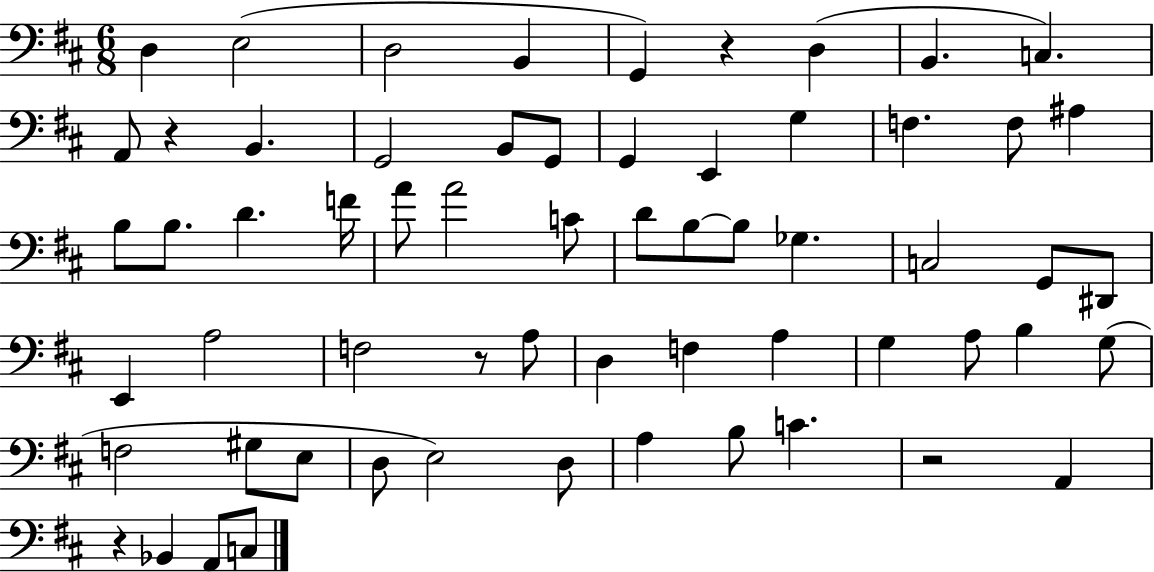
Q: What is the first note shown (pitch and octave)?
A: D3